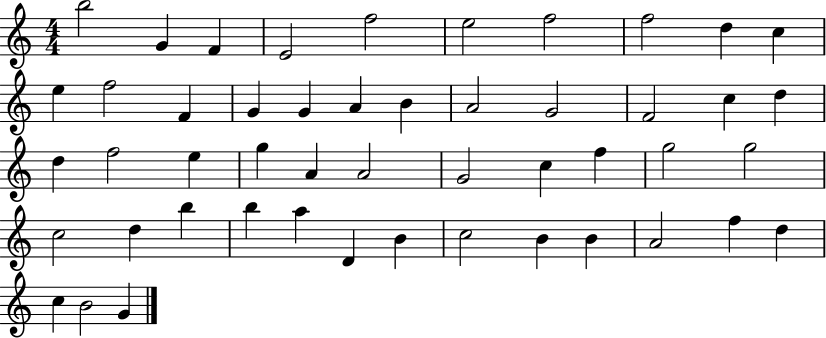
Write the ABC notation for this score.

X:1
T:
M:4/4
L:1/8
K:C
b4 G2 F2 | E4 f4 | e4 f4 | f4 d2 c2 |
e2 f4 F2 | G2 G2 A2 B2 | A4 G4 | F4 c2 d2 |
d2 f4 e2 | g2 A2 A4 | G4 c2 f2 | g4 g4 |
c4 d2 b2 | b2 a2 D2 B2 | c4 B2 B2 | A4 f2 d2 |
c2 B4 G2 |]